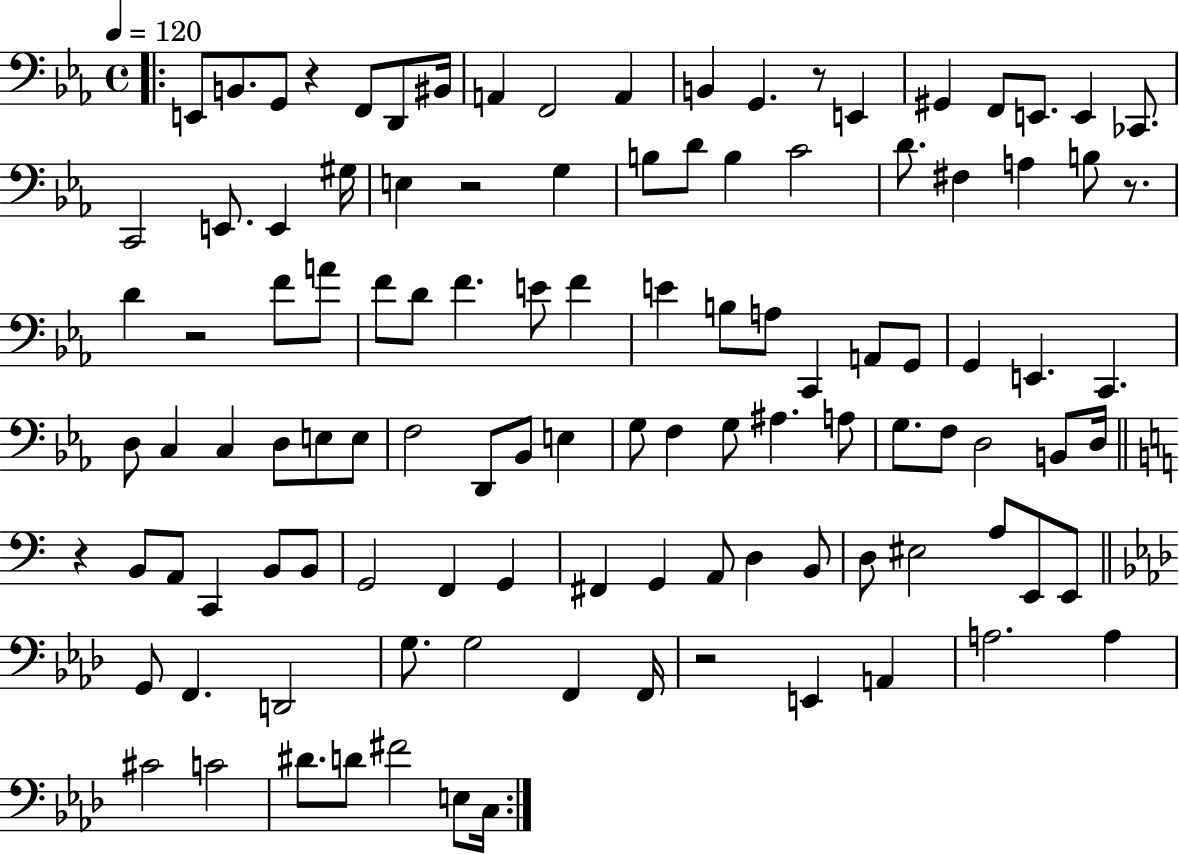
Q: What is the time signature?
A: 4/4